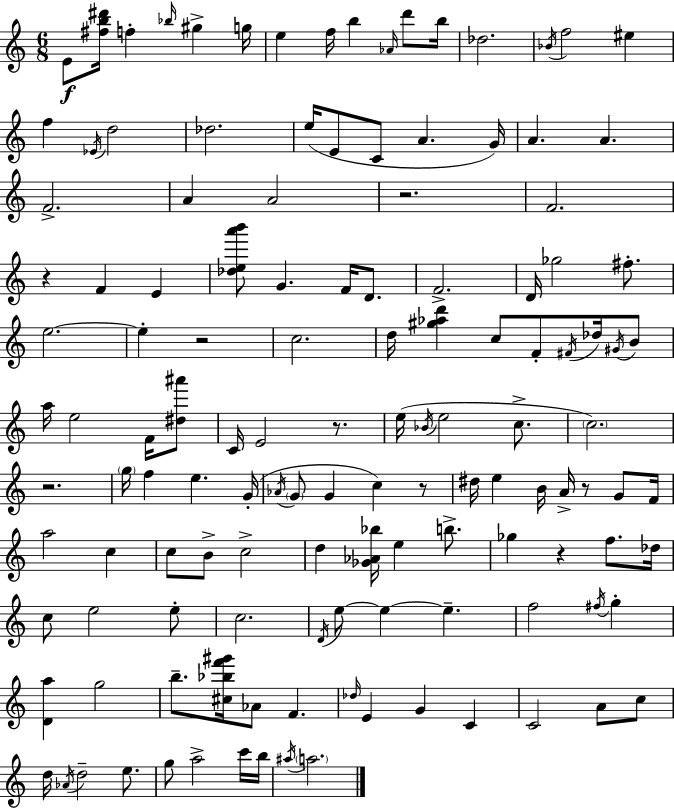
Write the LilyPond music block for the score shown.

{
  \clef treble
  \numericTimeSignature
  \time 6/8
  \key a \minor
  e'8\f <fis'' b'' dis'''>16 f''4-. \grace { bes''16 } gis''4-> g''16 | e''4 f''16 b''4 \grace { aes'16 } d'''8 b''16 | des''2. | \acciaccatura { bes'16 } f''2 eis''4 | \break f''4 \acciaccatura { ees'16 } d''2 | des''2. | e''16( e'8 c'8 a'4. g'16) | a'4. a'4. | \break f'2.-> | a'4 a'2 | r2. | f'2. | \break r4 f'4 e'4 | <des'' e'' a''' b'''>8 g'4. f'16 d'8. | f'2.-> | d'16 ges''2 fis''8.-. | \break e''2.~ | e''4-. r2 | c''2. | d''16 <gis'' aes'' d'''>4 c''8 f'8-. \acciaccatura { fis'16 } des''16 \acciaccatura { gis'16 } b'8 | \break a''16 e''2 f'16 <dis'' ais'''>8 | c'16 e'2 r8. | e''16( \acciaccatura { bes'16 } e''2 c''8.-> | \parenthesize c''2.) | \break r2. | \parenthesize g''16 f''4 e''4. g'16-.( | \acciaccatura { aes'16 } \parenthesize g'8 g'4 c''4) r8 | dis''16 e''4 b'16 a'16-> r8 g'8 f'16 | \break a''2 c''4 | c''8 b'8-> c''2-> | d''4 <ges' aes' bes''>16 e''4 b''8.-> | ges''4 r4 f''8. des''16 | \break c''8 e''2 e''8-. | c''2. | \acciaccatura { d'16 } e''8~ e''4~ e''4.-- | f''2 \acciaccatura { fis''16 } g''4-. | \break <d' a''>4 g''2 | b''8.-- <cis'' bes'' f''' gis'''>16 aes'8 f'4. | \grace { des''16 } e'4 g'4 c'4 | c'2 a'8 c''8 | \break d''16 \acciaccatura { aes'16 } d''2-- e''8. | g''8 a''2-> c'''16 b''16 | \acciaccatura { ais''16 } \parenthesize a''2. | \bar "|."
}